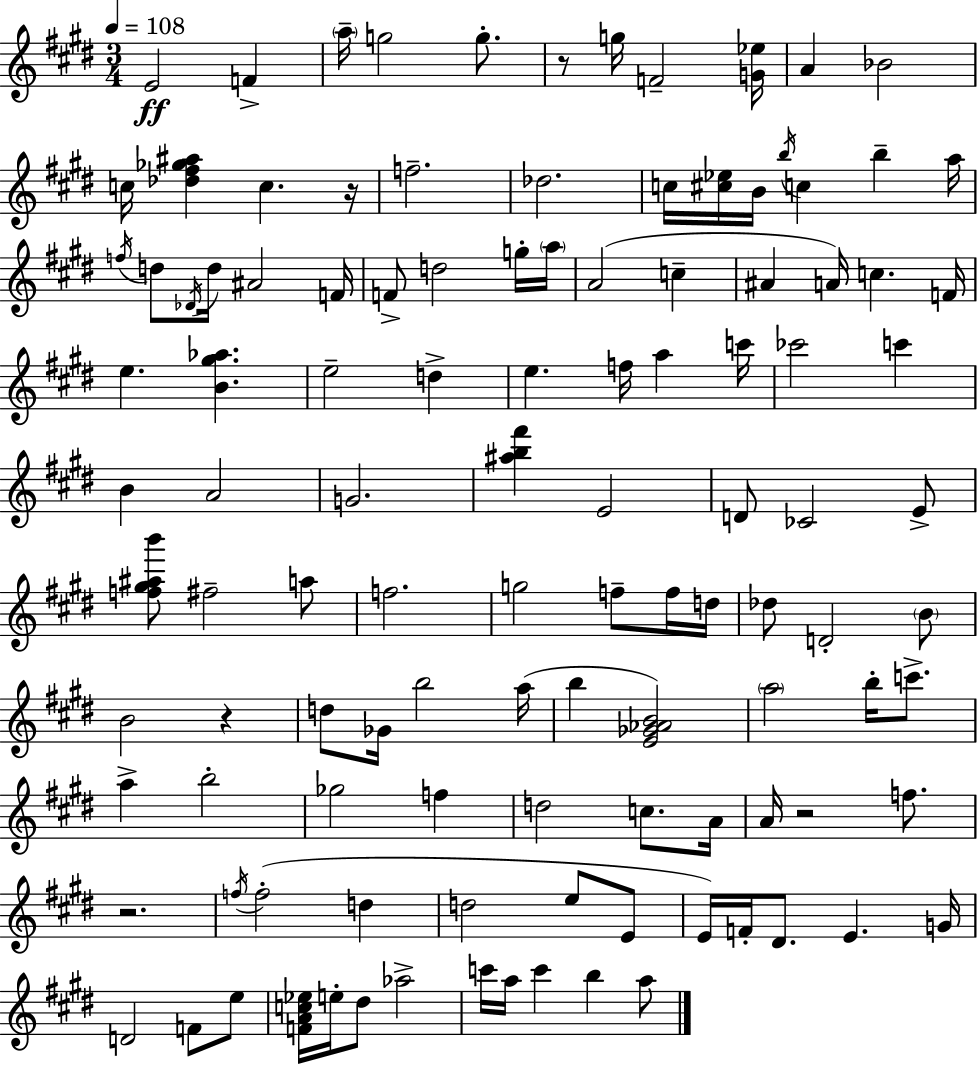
X:1
T:
M:3/4
L:1/8
Q:1/4=108
K:E
!ff!E4 !accent!=F2 | !tenuto!a/2 =g4 .=g3/2 | z =g/2 !tenuto!=F4 [=G_e]/2 | A2 _B4 |
=c/2 [_df_g^a]2 =c3 z/2 | !tenuto!=f6 | _d6 | =c/2 [^c_e]/2 B/2 {/b/2} =c2 !tenuto!b2 a/2 |
{/=f/2} =d {/_D/2} =d/2 ^A4 =F/2 | !accent!=F =d4 .=g/2 a/2 | (A4 !tenuto!=c2 | ^A2 =A/2) =c3 =F/2 |
e3 [Bg_a]3 | !tenuto!e4 !accent!=d2 | e3 =f/2 a2 =c'/2 | _c'4 =c'2 |
B2 A4 | =G6 | [^abf']2 E4 | =D _C4 !accent!E |
[=fg^ab'] !tenuto!^f4 =a | =f6 | =g4 !tenuto!=f =f/2 =d/2 | _d .=D4 B |
B4 z2 | =d _G/2 b4 (a/2 | b2 [E_G_AB]4) | a4 .b/2 !accent!=c'3/2 |
!accent!a2 .b4 | _g4 =f2 | =d4 =c3/2 A/2 | A/2 z4 =f3/2 |
z6 | {/=f/2} (.=f4 =d2 | =d4 e E | E/2) .=F/2 D3/2 E3 =G/2 |
=D4 =F e | [=FA=c_e]/2 .=e/2 d !accent!_a4 | =c'/2 a/2 =c'2 b2 a |]